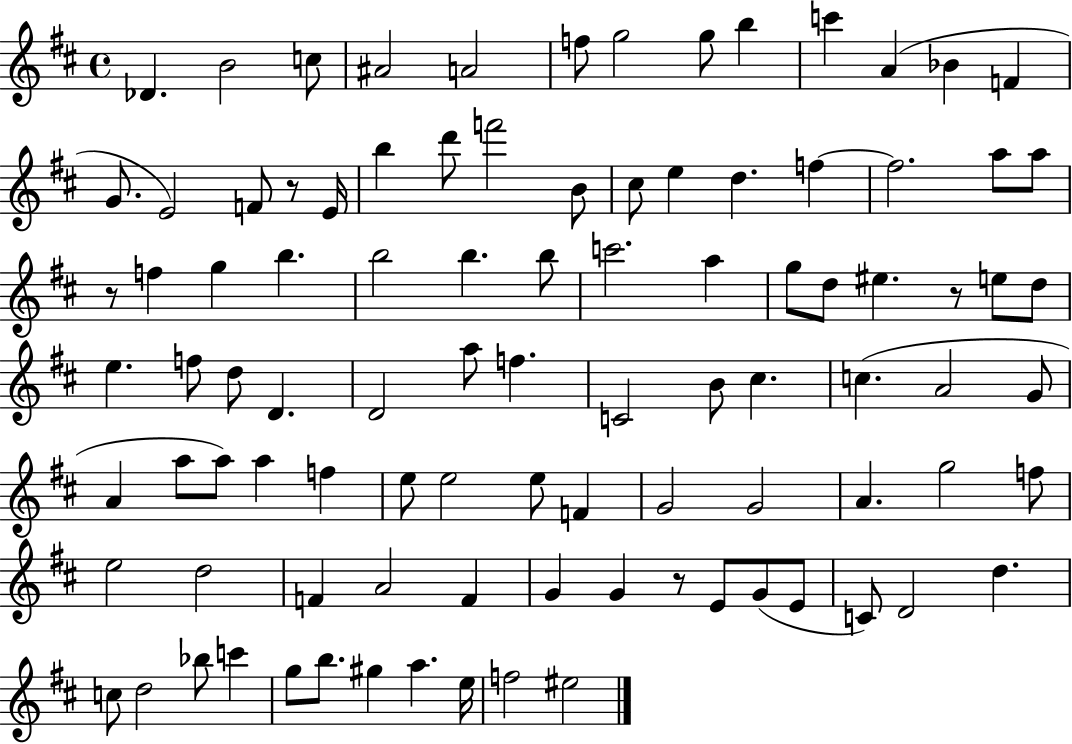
X:1
T:
M:C
L:1/8
K:D
_D3 B4 =c | ^A4 =A4 | =f g4 g b2 | =c'2 (A2 _B2 =F2 |
G3/2 E4) =F z E/2 | b2 d' =f'4 B | c e2 d3 =f2- | =f6 a a |
z =f2 g2 b3 | b4 b3 b | =c'6 a2 | g d ^e3 z =e d |
e3 =f d D3 | D4 a =f3 | =C4 B ^c3 | (=c3 A4 G |
A2 a a) a2 =f2 | e e4 e =F2 | G4 G4 | A3 g4 =f |
e4 d4 | =F2 A4 =F2 | G2 G2 z E (G E | =C) D4 d3 |
=c d4 _b =c'2 | g b3/2 ^g2 a3 e/2 | =f4 ^e4 |]